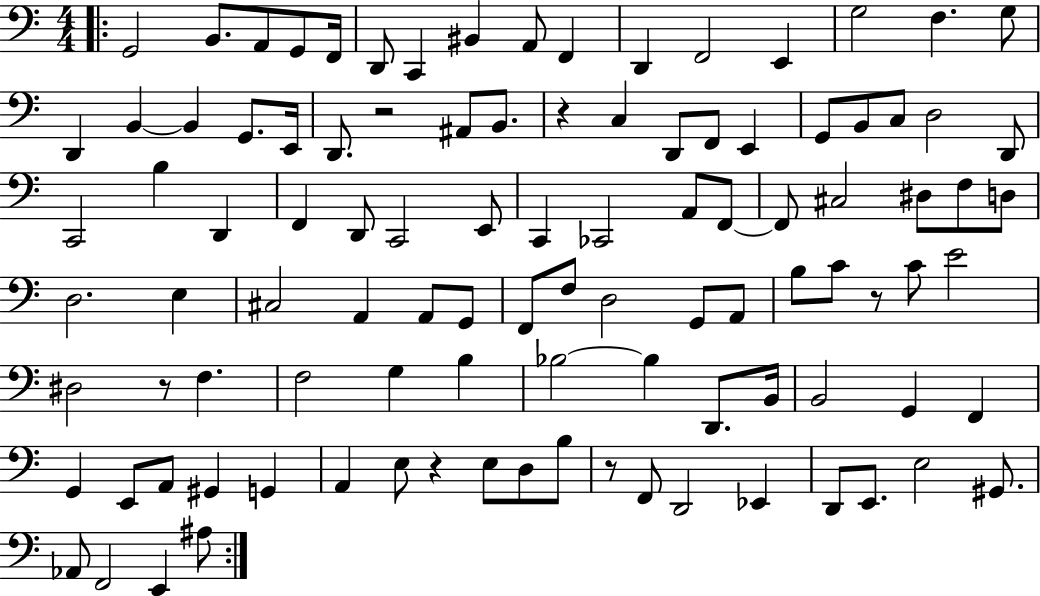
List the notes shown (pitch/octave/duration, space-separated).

G2/h B2/e. A2/e G2/e F2/s D2/e C2/q B#2/q A2/e F2/q D2/q F2/h E2/q G3/h F3/q. G3/e D2/q B2/q B2/q G2/e. E2/s D2/e. R/h A#2/e B2/e. R/q C3/q D2/e F2/e E2/q G2/e B2/e C3/e D3/h D2/e C2/h B3/q D2/q F2/q D2/e C2/h E2/e C2/q Cb2/h A2/e F2/e F2/e C#3/h D#3/e F3/e D3/e D3/h. E3/q C#3/h A2/q A2/e G2/e F2/e F3/e D3/h G2/e A2/e B3/e C4/e R/e C4/e E4/h D#3/h R/e F3/q. F3/h G3/q B3/q Bb3/h Bb3/q D2/e. B2/s B2/h G2/q F2/q G2/q E2/e A2/e G#2/q G2/q A2/q E3/e R/q E3/e D3/e B3/e R/e F2/e D2/h Eb2/q D2/e E2/e. E3/h G#2/e. Ab2/e F2/h E2/q A#3/e